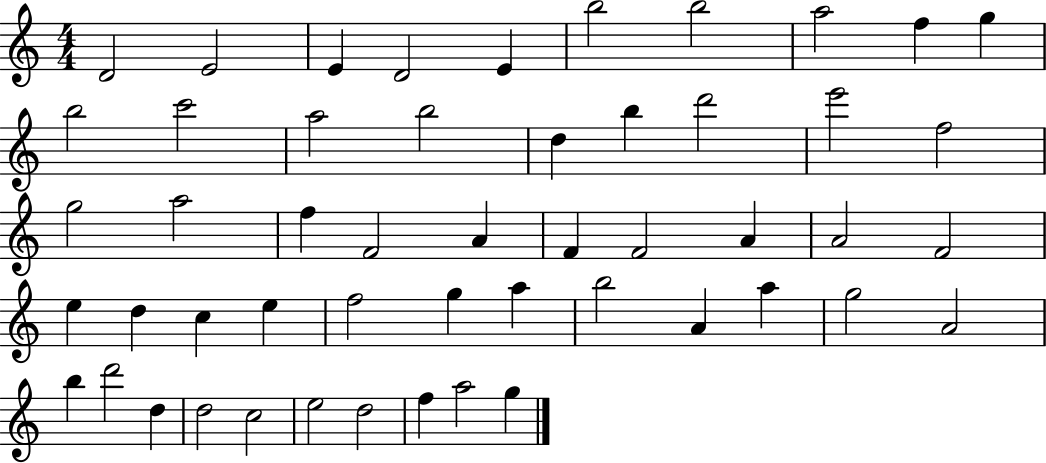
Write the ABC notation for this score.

X:1
T:
M:4/4
L:1/8
K:C
D4 E4 | E2 D4 E2 | b4 b4 | a4 f2 g2 |
b4 c'4 | a4 b4 | d2 b2 d'4 | e'4 f4 |
g4 a4 | f2 F4 A2 | F2 F4 A2 | A4 F4 |
e2 d2 c2 e2 | f4 g2 a2 | b4 A2 a2 | g4 A4 |
b2 d'4 d2 | d4 c4 | e4 d4 | f2 a4 g2 |]